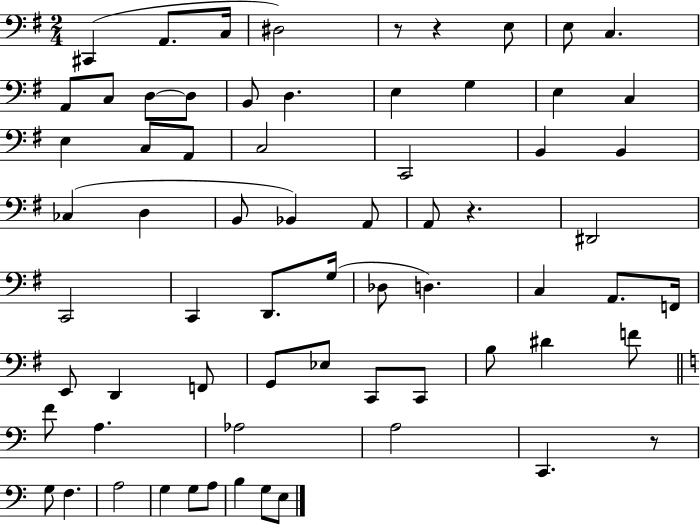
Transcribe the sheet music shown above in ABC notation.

X:1
T:
M:2/4
L:1/8
K:G clef=bass
(^C,,2 A,,3/2 =C,/2 | ^D,4) | z z2 E, | E, C,3 |
A,, C, D,- D, | B,, D,3 | E,2 G,2 | E,2 C,2 |
E,2 C, A,, | C,4 | C,,4 | B,,2 B,,2 |
(_C,2 D,2 | B,, _B,,2) A,, | A,, z3 | ^D,,4 |
C,,4 | C,,2 D,,3/2 (G,/2 | _D, =D,3) | C,2 A,,3/2 =F,,/2 |
E,, D,,2 =F,, | G,, _E, C,, C,, | B, ^D2 =F ||
K:Am clef=bass
F A,3 | _A,4 | A,4 | C,,3 z |
G, F,3 | A,4 | G,2 G, A, | B,2 G, E, |]